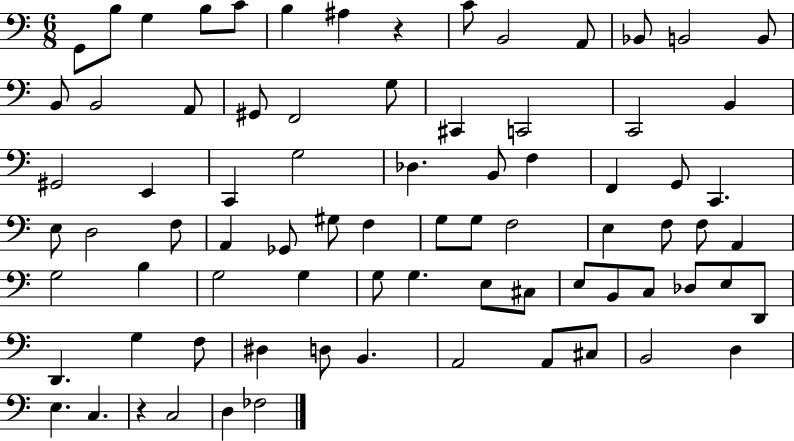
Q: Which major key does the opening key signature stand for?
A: C major